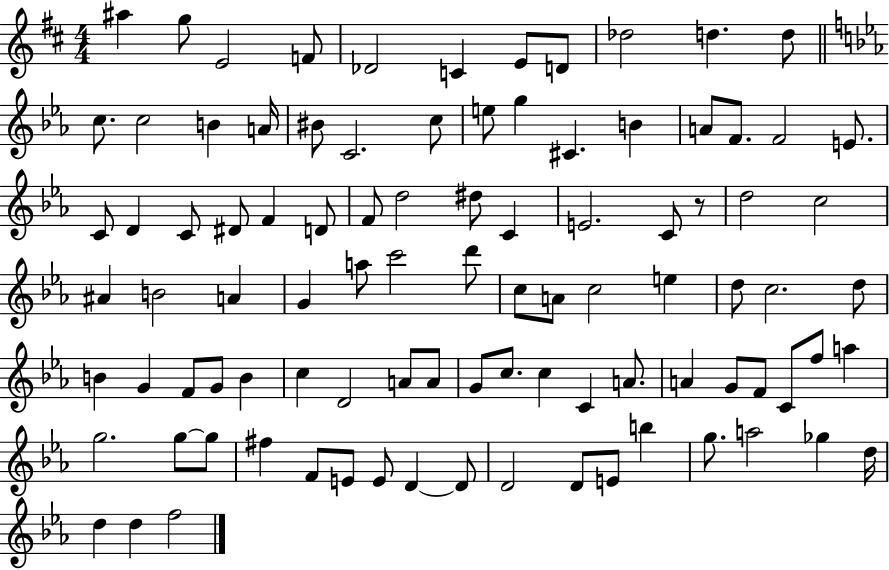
X:1
T:
M:4/4
L:1/8
K:D
^a2 g E4 =F | _D4 =C2 E =D | _d4 =d3 =d ||
K:Eb
c3/2 c4 =B2 =A/2 | ^B C6 c | =e g2 ^C3 =B2 | =A F3/2 F4 =E3/2 |
C D2 C ^D F2 =D | F d4 ^d C2 | =E6 C z | d4 c4 |
^A2 =B4 =A2 | G2 =a c'4 d' | c =A c4 =e2 | d c6 d |
=B2 G2 F G =B2 | c2 D4 =A =A | G c3/2 c2 C2 =A3/2 | =A2 G F C f =a2 |
g6 g- g | ^f2 =F =E =E D2- D | D4 D =E =b2 | g3/2 =a4 _g2 d/2 |
d2 d2 f4 |]